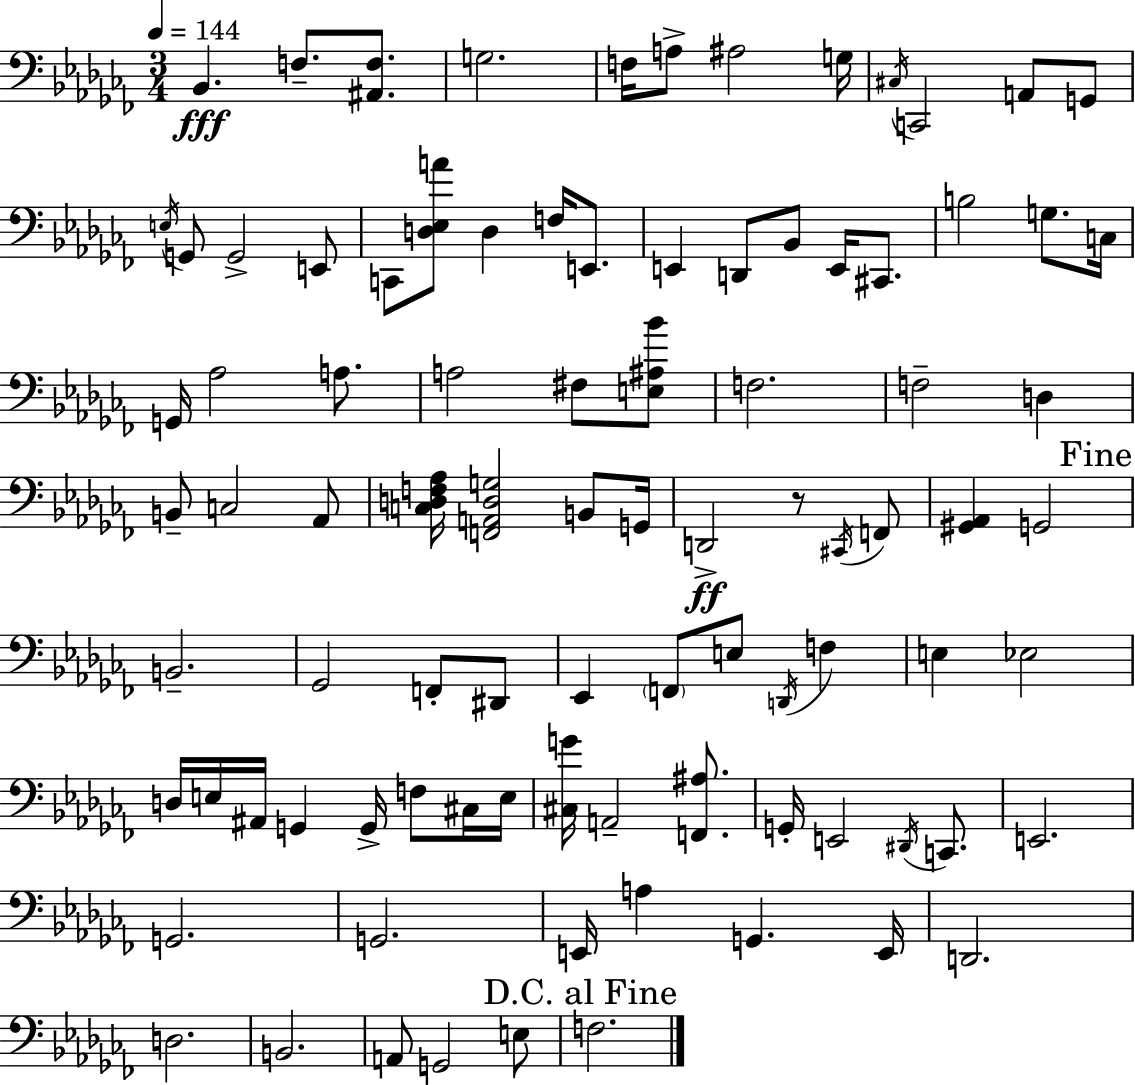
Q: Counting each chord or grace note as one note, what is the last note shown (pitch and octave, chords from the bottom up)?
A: F3